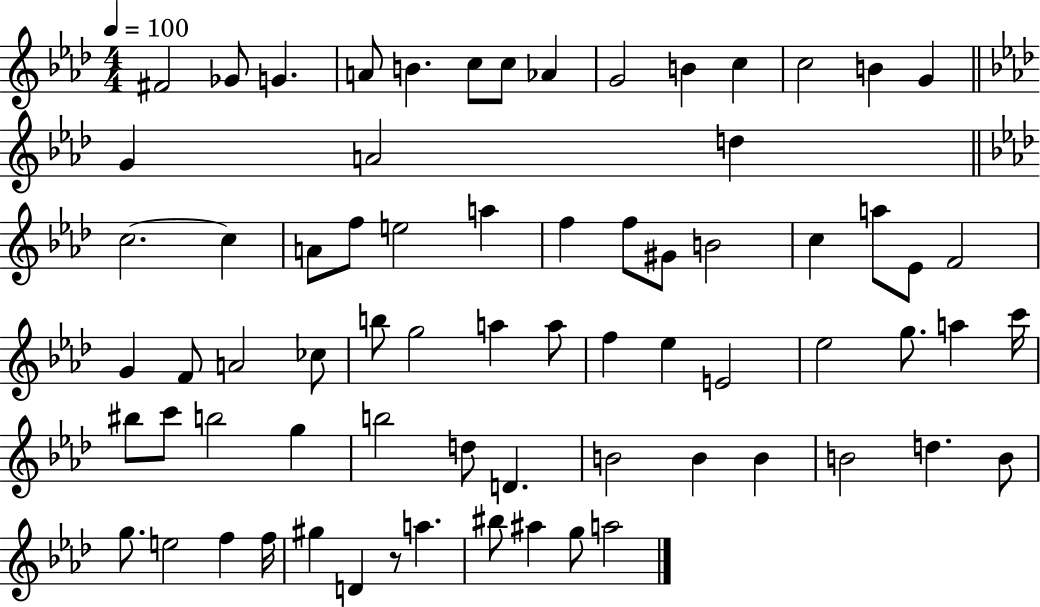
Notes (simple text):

F#4/h Gb4/e G4/q. A4/e B4/q. C5/e C5/e Ab4/q G4/h B4/q C5/q C5/h B4/q G4/q G4/q A4/h D5/q C5/h. C5/q A4/e F5/e E5/h A5/q F5/q F5/e G#4/e B4/h C5/q A5/e Eb4/e F4/h G4/q F4/e A4/h Cb5/e B5/e G5/h A5/q A5/e F5/q Eb5/q E4/h Eb5/h G5/e. A5/q C6/s B#5/e C6/e B5/h G5/q B5/h D5/e D4/q. B4/h B4/q B4/q B4/h D5/q. B4/e G5/e. E5/h F5/q F5/s G#5/q D4/q R/e A5/q. B#5/e A#5/q G5/e A5/h